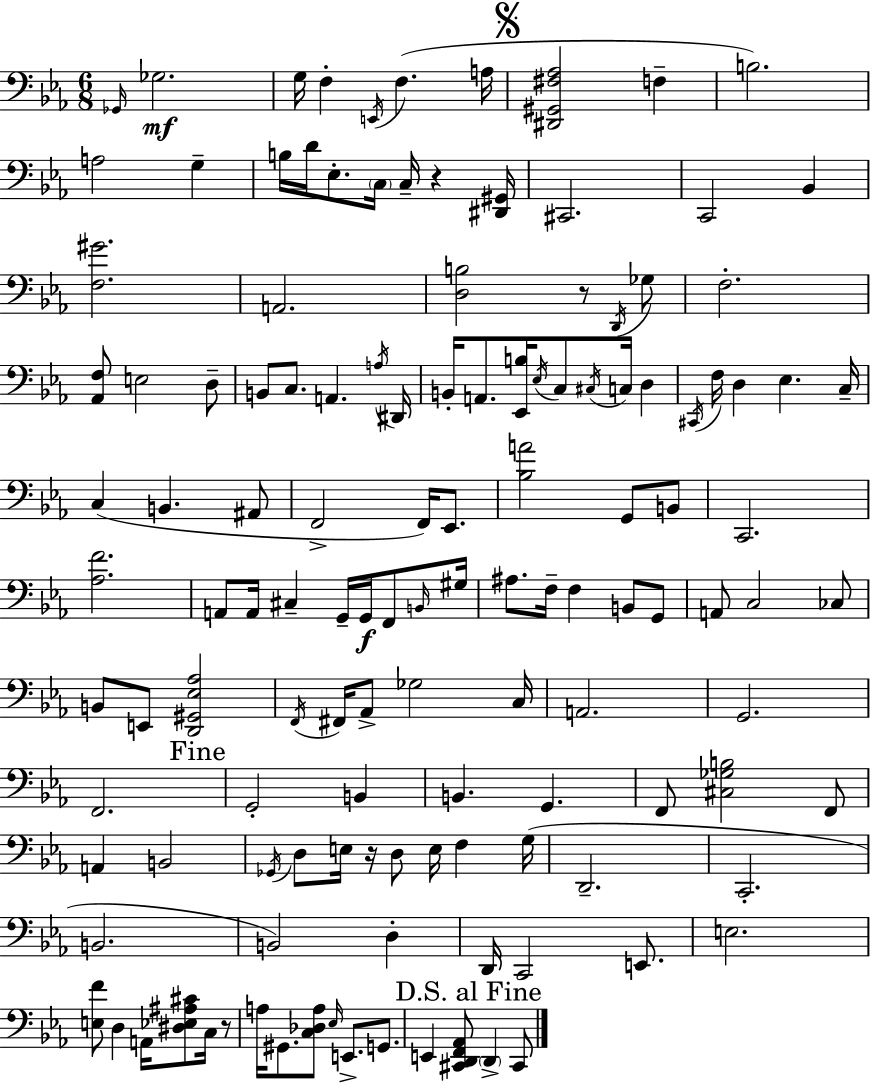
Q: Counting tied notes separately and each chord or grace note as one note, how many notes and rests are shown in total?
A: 130